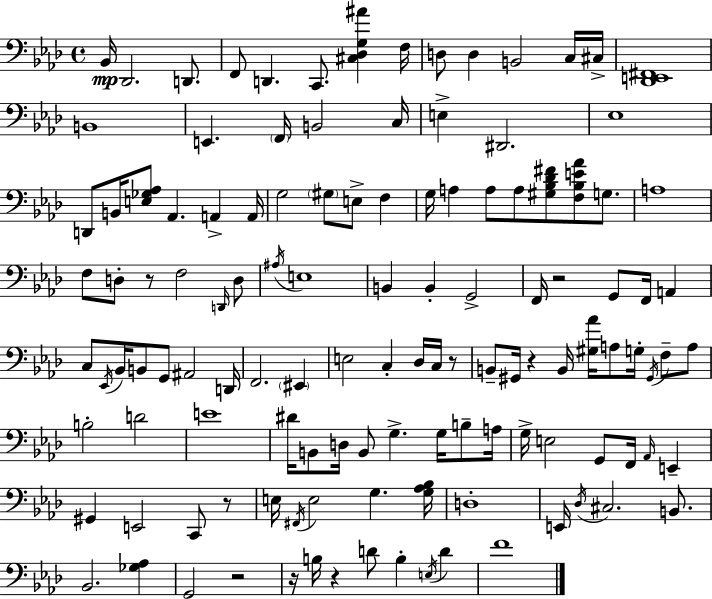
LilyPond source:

{
  \clef bass
  \time 4/4
  \defaultTimeSignature
  \key f \minor
  bes,16\mp des,2. d,8. | f,8 d,4. c,8. <cis des g ais'>4 f16 | d8 d4 b,2 c16 cis16-> | <des, e, fis,>1 | \break b,1 | e,4. \parenthesize f,16 b,2 c16 | e4-> dis,2. | ees1 | \break d,8 b,16 <e ges aes>8 aes,4. a,4-> a,16 | g2 \parenthesize gis8 e8-> f4 | g16 a4 a8 a8 <gis bes des' fis'>8 <f bes e' aes'>8 g8. | a1 | \break f8 d8-. r8 f2 \grace { d,16 } d8 | \acciaccatura { ais16 } e1 | b,4 b,4-. g,2-> | f,16 r2 g,8 f,16 a,4 | \break c8 \acciaccatura { ees,16 } bes,16 b,8 g,8 ais,2 d,16 | f,2. \parenthesize eis,4 | e2 c4-. des16 c16 r8 | b,8-- gis,16 r4 b,16 <gis aes'>16 a8 g16-. \acciaccatura { gis,16 } f8-- a8 | \break b2-. d'2 | e'1 | dis'16 b,8 d16 b,8 g4.-> g16 b8-- a16 | g16-> e2 g,8 f,16 \grace { aes,16 } e,4-- | \break gis,4 e,2 c,8 r8 | e16 \acciaccatura { fis,16 } e2 g4. <g aes bes>16 | d1-. | e,16 \acciaccatura { des16 } cis2. b,8. | \break bes,2. <ges aes>4 | g,2 r2 | r16 b16 r4 d'8 b4-. \acciaccatura { e16 } d'4 | f'1 | \break \bar "|."
}